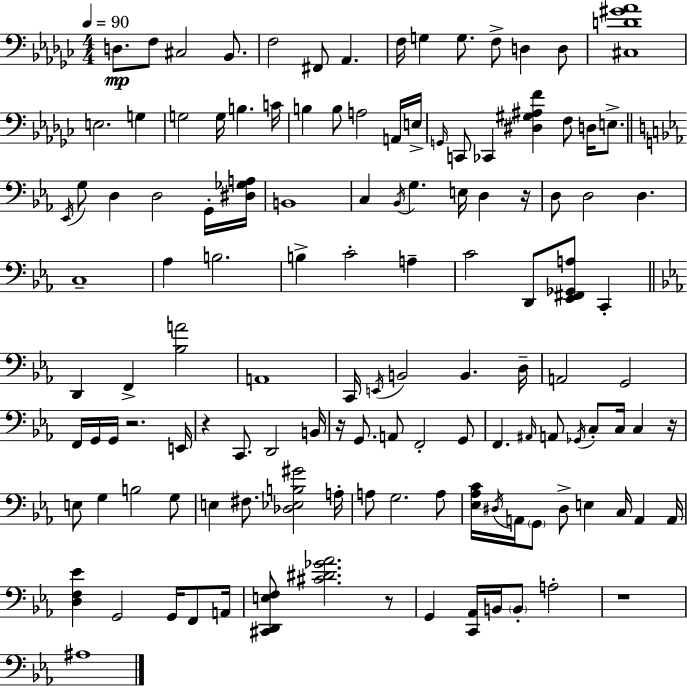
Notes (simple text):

D3/e. F3/e C#3/h Bb2/e. F3/h F#2/e Ab2/q. F3/s G3/q G3/e. F3/e D3/q D3/e [C#3,D4,G#4,Ab4]/w E3/h. G3/q G3/h G3/s B3/q. C4/s B3/q B3/e A3/h A2/s E3/s {G2/s} C2/e Cb2/q [D#3,G#3,A#3,F4]/q F3/e D3/s E3/e. {Eb2/s} G3/e D3/q D3/h G2/s [D#3,Gb3,A3]/s B2/w C3/q {Bb2/s} G3/q. E3/s D3/q R/s D3/e D3/h D3/q. C3/w Ab3/q B3/h. B3/q C4/h A3/q C4/h D2/e [Eb2,F#2,Gb2,A3]/e C2/q D2/q F2/q [Bb3,A4]/h A2/w C2/s {E2/s} B2/h B2/q. D3/s A2/h G2/h F2/s G2/s G2/s R/h. E2/s R/q C2/e. D2/h B2/s R/s G2/e. A2/e F2/h G2/e F2/q. {A#2/s} A2/e {Gb2/s} C3/e C3/s C3/q R/s E3/e G3/q B3/h G3/e E3/q F#3/e. [Db3,Eb3,B3,G#4]/h A3/s A3/e G3/h. A3/e [Eb3,Ab3,C4]/s {D#3/s} A2/s G2/e D#3/e E3/q C3/s A2/q A2/s [D3,F3,Eb4]/q G2/h G2/s F2/e A2/s [C#2,D2,E3,F3]/e [C#4,D#4,Gb4,Ab4]/h. R/e G2/q [C2,Ab2]/s B2/s B2/e A3/h R/w A#3/w